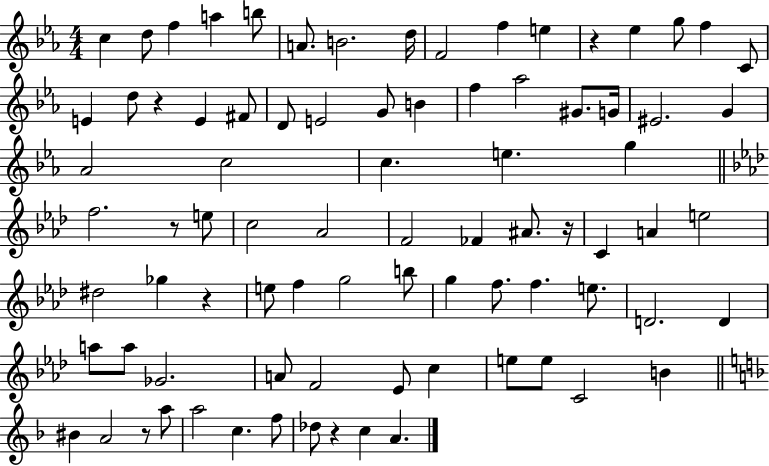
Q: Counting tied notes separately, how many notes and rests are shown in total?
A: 83